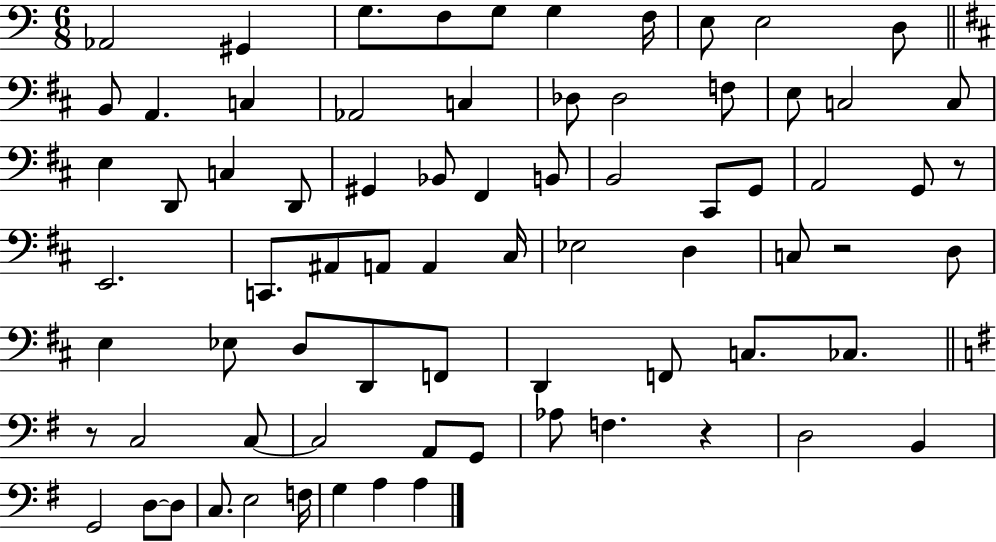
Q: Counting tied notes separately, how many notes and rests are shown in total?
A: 75